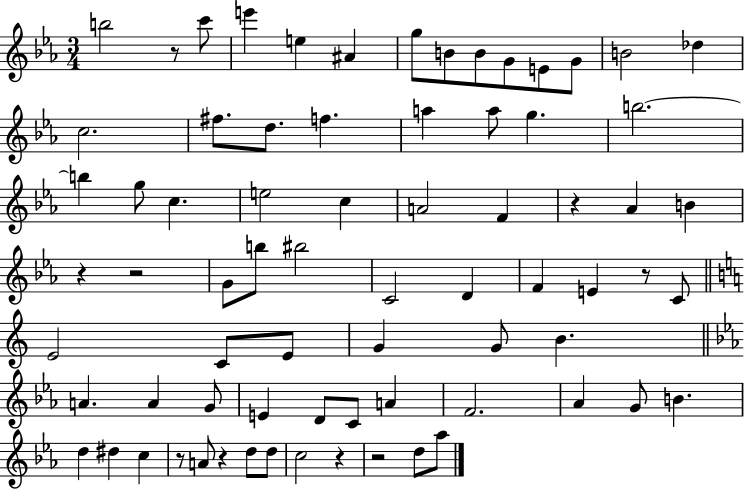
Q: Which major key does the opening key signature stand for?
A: Eb major